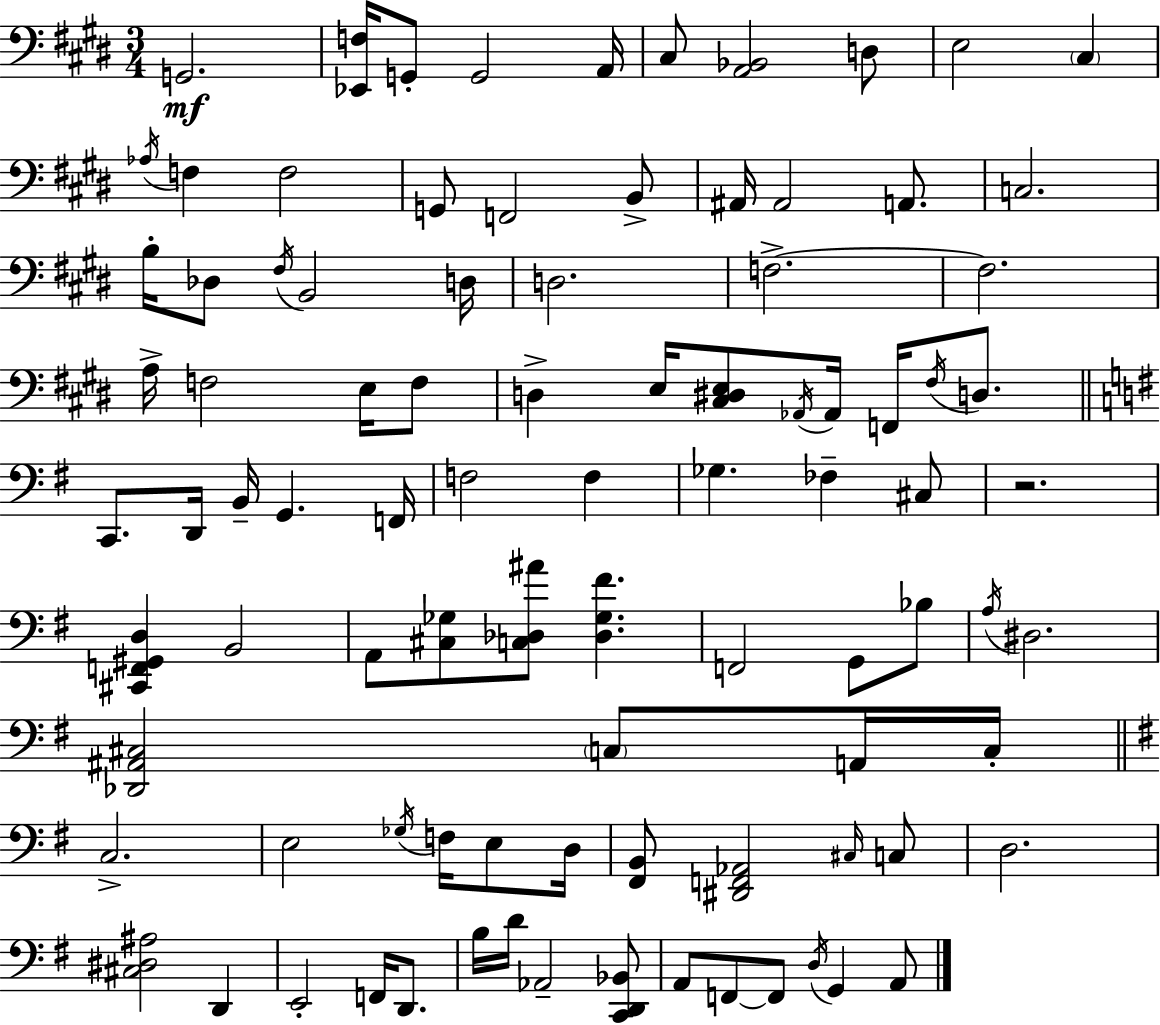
{
  \clef bass
  \numericTimeSignature
  \time 3/4
  \key e \major
  g,2.\mf | <ees, f>16 g,8-. g,2 a,16 | cis8 <a, bes,>2 d8 | e2 \parenthesize cis4 | \break \acciaccatura { aes16 } f4 f2 | g,8 f,2 b,8-> | ais,16 ais,2 a,8. | c2. | \break b16-. des8 \acciaccatura { fis16 } b,2 d16 | d2. | f2.->~ | f2. | \break a16-> f2 e16 f8 | d4-> e16 <cis dis e>8 \acciaccatura { aes,16 } aes,16 f,16 \acciaccatura { fis16 } d8. | \bar "||" \break \key g \major c,8. d,16 b,16-- g,4. f,16 | f2 f4 | ges4. fes4-- cis8 | r2. | \break <cis, f, gis, d>4 b,2 | a,8 <cis ges>8 <c des ais'>8 <des ges fis'>4. | f,2 g,8 bes8 | \acciaccatura { a16 } dis2. | \break <des, ais, cis>2 \parenthesize c8 a,16 c16-. | \bar "||" \break \key e \minor c2.-> | e2 \acciaccatura { ges16 } f16 e8 d16 | <fis, b,>8 <dis, f, aes,>2 \grace { cis16 } c8 | d2. | \break <cis dis ais>2 d,4 | e,2-. f,16 d,8. | b16 d'16 aes,2-- <c, d, bes,>8 | a,8 f,8~ f,8 \acciaccatura { d16 } g,4 a,8 | \break \bar "|."
}